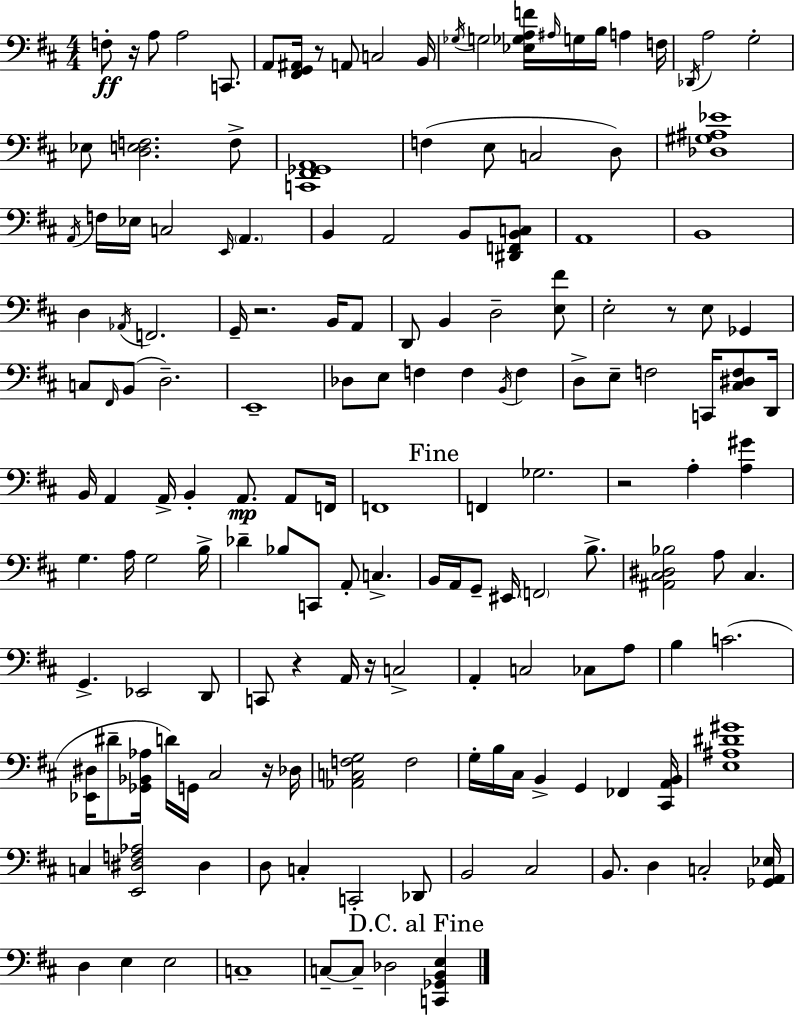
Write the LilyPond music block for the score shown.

{
  \clef bass
  \numericTimeSignature
  \time 4/4
  \key d \major
  f8-.\ff r16 a8 a2 c,8. | a,8 <fis, g, ais,>16 r8 a,8 c2 b,16 | \acciaccatura { ges16 } g2 <ees ges a f'>16 \grace { ais16 } g16 b16 a4 f16 | \acciaccatura { des,16 } a2 g2-. | \break ees8 <d e f>2. f8-> | <c, fis, ges, a,>1 | f4( e8 c2 d8) | <des gis ais ees'>1 | \break \acciaccatura { a,16 } f16 ees16 c2 \grace { e,16 } \parenthesize a,4. | b,4 a,2 b,8 <dis, f, b, c>8 | a,1 | b,1 | \break d4 \acciaccatura { aes,16 } f,2. | g,16-- r2. b,16 a,8 | d,8 b,4 d2-- <e fis'>8 | e2-. r8 e8 ges,4 | \break c8 \grace { fis,16 }( b,8 d2.--) | e,1-- | des8 e8 f4 f4 \acciaccatura { b,16 } f4 | d8-> e8-- f2 c,16 <cis dis f>8 d,16 | \break b,16 a,4 a,16-> b,4-. a,8.\mp a,8 f,16 | f,1 | \once \override Score.RehearsalMark.break-visibility = #begin-of-line-invisible \once \override Score.RehearsalMark.self-alignment-X = #RIGHT \mark "Fine" f,4 ges2. | r2 a4-. <a gis'>4 | \break g4. a16 g2 b16-> | des'4-- bes8 c,8 a,8-. c4.-> | b,16 a,16 g,8-- eis,16 \parenthesize f,2 b8.-> | <ais, cis dis bes>2 a8 cis4. | \break g,4.-> ees,2 d,8 | c,8 r4 a,16 r16 c2-> | a,4-. c2 ces8 a8 | b4 c'2.( | \break <ees, dis>16 dis'8-- <ges, bes, aes>16 d'16) g,16 cis2 r16 des16 | <aes, c f g>2 f2 | g16-. b16 cis16 b,4-> g,4 fes,4 <cis, a, b,>16 | <e ais dis' gis'>1 | \break c4 <e, dis f aes>2 dis4 | d8 c4-. c,2-. des,8 | b,2 cis2 | b,8. d4 c2-. <ges, a, ees>16 | \break d4 e4 e2 | c1-- | c8--~ c8-- des2 <c, ges, b, e>4 | \once \override Score.RehearsalMark.break-visibility = #begin-of-line-invisible \once \override Score.RehearsalMark.self-alignment-X = #RIGHT \mark "D.C. al Fine" \bar "|."
}